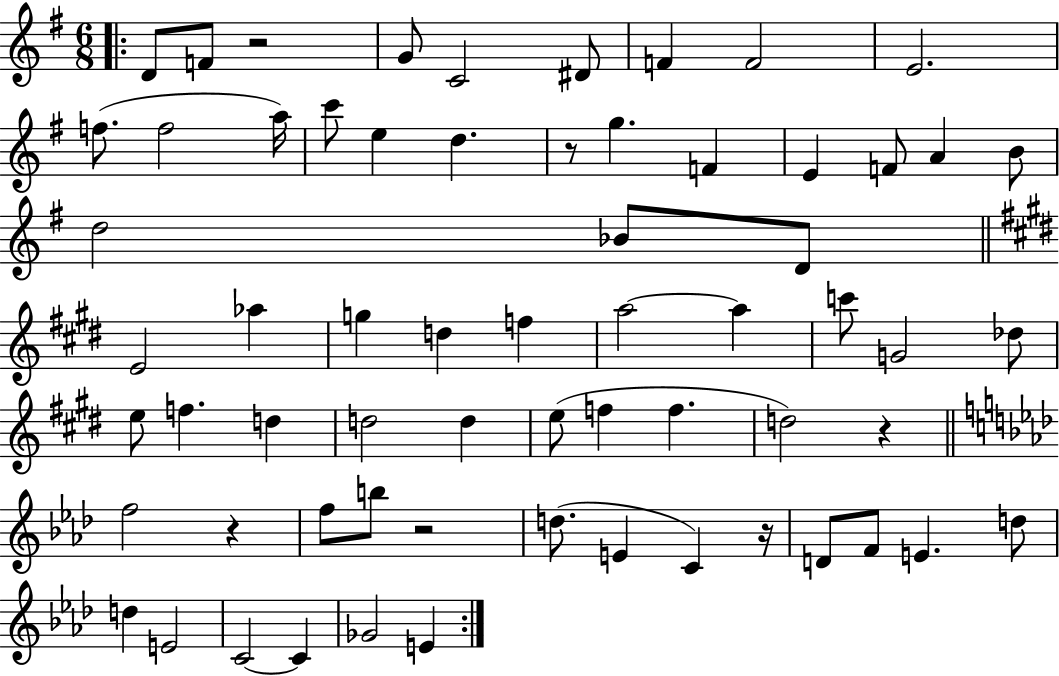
X:1
T:
M:6/8
L:1/8
K:G
|: D =F z4 | G C4 ^D | =F2 =F4 | E6 |
(=f3/2 =f4 a/2) | c' e2 d3 | z g3 =F2 | E2 =F A2 B |
d4 _B D ||
K:E
E4 _a2 | =g2 =d2 =f2 | a4- a2 | =c' =G4 _d |
e =f3 =d2 | =d4 =d2 | (e =f2 =f3 | =d4) z2 ||
K:Ab
f4 z2 | f =b z4 | (=d3/2 =E2 C2) z/2 | =D F =E3 =d |
=d2 =E4 | C4- C2 | _G4 =E2 :|